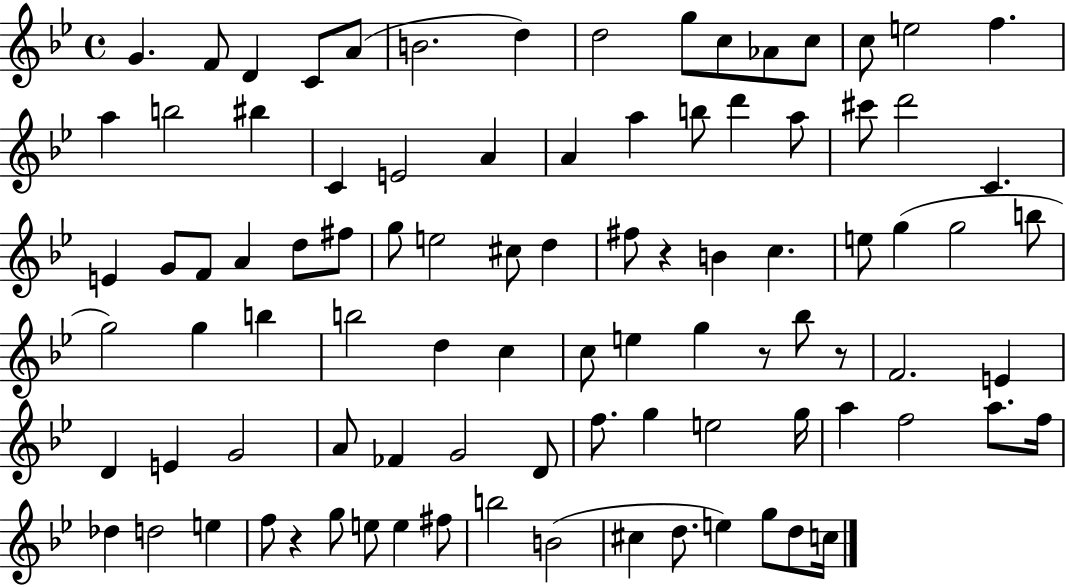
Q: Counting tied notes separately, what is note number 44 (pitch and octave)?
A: G5